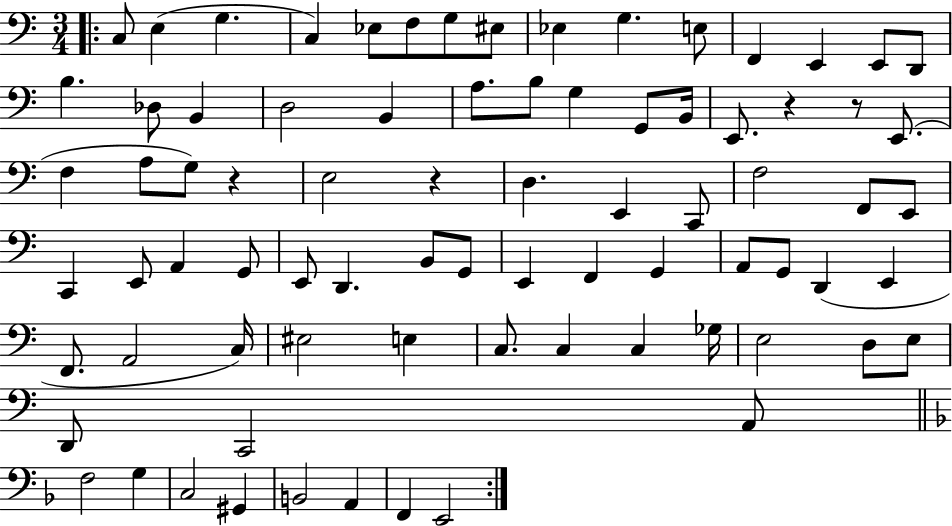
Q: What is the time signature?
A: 3/4